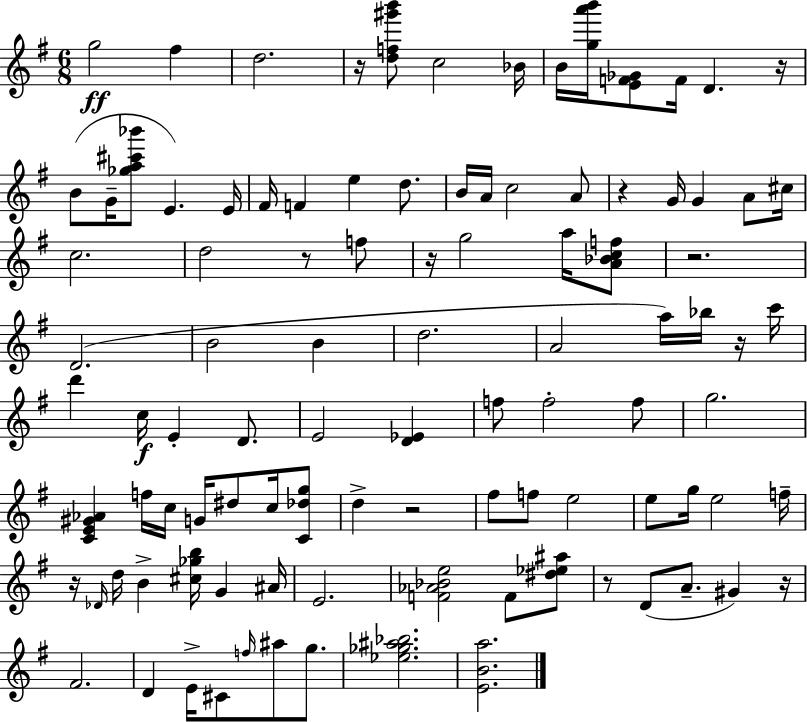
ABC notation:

X:1
T:
M:6/8
L:1/8
K:Em
!ff!g4 f2 | d6 | z/2 [d=f^g'b'] c4 _B/2 | B/2 [ga'b']/2 [E=F_G] =F/2 D3 z/2 |
(B !tenuto!G/2 [_ga^c'_b'] E3) E/2 | F/2 =F2 e2 d3/2 | B/2 A/2 c4 A | z2 G/2 G2 A ^c/2 |
c6 | d4 z =f | z/2 g4 a/2 [A_Bc=f] | z6 |
(D6 | B4 B2 | d6 | A4 a/2) _b/2 z/2 c'/2 |
d'2 !f!c/2 .E2 D3/2 | E4 [D_E]2 | =f .=f4 =f | g6 |
[CE^G_A]2 =f/2 c/2 =G/2 ^d c/2 [C_d=g] | !accent!d2 z4 | f =f e4 | e g/2 e4 !tenuto!=f/2 |
z/2 {_D/2} =d/2 !accent!B2 [^c_gb]/2 =G2 ^A/2 | E6 | [=F_A_Be]4 =F [^d_e^a] | z (D !tenuto!A3/2 ^G2) z/2 |
F6 | D2 !accent!E/2 ^C {=f/2} ^a g3/2 | [_e_g^a_b]6 | [EBa]6 |]